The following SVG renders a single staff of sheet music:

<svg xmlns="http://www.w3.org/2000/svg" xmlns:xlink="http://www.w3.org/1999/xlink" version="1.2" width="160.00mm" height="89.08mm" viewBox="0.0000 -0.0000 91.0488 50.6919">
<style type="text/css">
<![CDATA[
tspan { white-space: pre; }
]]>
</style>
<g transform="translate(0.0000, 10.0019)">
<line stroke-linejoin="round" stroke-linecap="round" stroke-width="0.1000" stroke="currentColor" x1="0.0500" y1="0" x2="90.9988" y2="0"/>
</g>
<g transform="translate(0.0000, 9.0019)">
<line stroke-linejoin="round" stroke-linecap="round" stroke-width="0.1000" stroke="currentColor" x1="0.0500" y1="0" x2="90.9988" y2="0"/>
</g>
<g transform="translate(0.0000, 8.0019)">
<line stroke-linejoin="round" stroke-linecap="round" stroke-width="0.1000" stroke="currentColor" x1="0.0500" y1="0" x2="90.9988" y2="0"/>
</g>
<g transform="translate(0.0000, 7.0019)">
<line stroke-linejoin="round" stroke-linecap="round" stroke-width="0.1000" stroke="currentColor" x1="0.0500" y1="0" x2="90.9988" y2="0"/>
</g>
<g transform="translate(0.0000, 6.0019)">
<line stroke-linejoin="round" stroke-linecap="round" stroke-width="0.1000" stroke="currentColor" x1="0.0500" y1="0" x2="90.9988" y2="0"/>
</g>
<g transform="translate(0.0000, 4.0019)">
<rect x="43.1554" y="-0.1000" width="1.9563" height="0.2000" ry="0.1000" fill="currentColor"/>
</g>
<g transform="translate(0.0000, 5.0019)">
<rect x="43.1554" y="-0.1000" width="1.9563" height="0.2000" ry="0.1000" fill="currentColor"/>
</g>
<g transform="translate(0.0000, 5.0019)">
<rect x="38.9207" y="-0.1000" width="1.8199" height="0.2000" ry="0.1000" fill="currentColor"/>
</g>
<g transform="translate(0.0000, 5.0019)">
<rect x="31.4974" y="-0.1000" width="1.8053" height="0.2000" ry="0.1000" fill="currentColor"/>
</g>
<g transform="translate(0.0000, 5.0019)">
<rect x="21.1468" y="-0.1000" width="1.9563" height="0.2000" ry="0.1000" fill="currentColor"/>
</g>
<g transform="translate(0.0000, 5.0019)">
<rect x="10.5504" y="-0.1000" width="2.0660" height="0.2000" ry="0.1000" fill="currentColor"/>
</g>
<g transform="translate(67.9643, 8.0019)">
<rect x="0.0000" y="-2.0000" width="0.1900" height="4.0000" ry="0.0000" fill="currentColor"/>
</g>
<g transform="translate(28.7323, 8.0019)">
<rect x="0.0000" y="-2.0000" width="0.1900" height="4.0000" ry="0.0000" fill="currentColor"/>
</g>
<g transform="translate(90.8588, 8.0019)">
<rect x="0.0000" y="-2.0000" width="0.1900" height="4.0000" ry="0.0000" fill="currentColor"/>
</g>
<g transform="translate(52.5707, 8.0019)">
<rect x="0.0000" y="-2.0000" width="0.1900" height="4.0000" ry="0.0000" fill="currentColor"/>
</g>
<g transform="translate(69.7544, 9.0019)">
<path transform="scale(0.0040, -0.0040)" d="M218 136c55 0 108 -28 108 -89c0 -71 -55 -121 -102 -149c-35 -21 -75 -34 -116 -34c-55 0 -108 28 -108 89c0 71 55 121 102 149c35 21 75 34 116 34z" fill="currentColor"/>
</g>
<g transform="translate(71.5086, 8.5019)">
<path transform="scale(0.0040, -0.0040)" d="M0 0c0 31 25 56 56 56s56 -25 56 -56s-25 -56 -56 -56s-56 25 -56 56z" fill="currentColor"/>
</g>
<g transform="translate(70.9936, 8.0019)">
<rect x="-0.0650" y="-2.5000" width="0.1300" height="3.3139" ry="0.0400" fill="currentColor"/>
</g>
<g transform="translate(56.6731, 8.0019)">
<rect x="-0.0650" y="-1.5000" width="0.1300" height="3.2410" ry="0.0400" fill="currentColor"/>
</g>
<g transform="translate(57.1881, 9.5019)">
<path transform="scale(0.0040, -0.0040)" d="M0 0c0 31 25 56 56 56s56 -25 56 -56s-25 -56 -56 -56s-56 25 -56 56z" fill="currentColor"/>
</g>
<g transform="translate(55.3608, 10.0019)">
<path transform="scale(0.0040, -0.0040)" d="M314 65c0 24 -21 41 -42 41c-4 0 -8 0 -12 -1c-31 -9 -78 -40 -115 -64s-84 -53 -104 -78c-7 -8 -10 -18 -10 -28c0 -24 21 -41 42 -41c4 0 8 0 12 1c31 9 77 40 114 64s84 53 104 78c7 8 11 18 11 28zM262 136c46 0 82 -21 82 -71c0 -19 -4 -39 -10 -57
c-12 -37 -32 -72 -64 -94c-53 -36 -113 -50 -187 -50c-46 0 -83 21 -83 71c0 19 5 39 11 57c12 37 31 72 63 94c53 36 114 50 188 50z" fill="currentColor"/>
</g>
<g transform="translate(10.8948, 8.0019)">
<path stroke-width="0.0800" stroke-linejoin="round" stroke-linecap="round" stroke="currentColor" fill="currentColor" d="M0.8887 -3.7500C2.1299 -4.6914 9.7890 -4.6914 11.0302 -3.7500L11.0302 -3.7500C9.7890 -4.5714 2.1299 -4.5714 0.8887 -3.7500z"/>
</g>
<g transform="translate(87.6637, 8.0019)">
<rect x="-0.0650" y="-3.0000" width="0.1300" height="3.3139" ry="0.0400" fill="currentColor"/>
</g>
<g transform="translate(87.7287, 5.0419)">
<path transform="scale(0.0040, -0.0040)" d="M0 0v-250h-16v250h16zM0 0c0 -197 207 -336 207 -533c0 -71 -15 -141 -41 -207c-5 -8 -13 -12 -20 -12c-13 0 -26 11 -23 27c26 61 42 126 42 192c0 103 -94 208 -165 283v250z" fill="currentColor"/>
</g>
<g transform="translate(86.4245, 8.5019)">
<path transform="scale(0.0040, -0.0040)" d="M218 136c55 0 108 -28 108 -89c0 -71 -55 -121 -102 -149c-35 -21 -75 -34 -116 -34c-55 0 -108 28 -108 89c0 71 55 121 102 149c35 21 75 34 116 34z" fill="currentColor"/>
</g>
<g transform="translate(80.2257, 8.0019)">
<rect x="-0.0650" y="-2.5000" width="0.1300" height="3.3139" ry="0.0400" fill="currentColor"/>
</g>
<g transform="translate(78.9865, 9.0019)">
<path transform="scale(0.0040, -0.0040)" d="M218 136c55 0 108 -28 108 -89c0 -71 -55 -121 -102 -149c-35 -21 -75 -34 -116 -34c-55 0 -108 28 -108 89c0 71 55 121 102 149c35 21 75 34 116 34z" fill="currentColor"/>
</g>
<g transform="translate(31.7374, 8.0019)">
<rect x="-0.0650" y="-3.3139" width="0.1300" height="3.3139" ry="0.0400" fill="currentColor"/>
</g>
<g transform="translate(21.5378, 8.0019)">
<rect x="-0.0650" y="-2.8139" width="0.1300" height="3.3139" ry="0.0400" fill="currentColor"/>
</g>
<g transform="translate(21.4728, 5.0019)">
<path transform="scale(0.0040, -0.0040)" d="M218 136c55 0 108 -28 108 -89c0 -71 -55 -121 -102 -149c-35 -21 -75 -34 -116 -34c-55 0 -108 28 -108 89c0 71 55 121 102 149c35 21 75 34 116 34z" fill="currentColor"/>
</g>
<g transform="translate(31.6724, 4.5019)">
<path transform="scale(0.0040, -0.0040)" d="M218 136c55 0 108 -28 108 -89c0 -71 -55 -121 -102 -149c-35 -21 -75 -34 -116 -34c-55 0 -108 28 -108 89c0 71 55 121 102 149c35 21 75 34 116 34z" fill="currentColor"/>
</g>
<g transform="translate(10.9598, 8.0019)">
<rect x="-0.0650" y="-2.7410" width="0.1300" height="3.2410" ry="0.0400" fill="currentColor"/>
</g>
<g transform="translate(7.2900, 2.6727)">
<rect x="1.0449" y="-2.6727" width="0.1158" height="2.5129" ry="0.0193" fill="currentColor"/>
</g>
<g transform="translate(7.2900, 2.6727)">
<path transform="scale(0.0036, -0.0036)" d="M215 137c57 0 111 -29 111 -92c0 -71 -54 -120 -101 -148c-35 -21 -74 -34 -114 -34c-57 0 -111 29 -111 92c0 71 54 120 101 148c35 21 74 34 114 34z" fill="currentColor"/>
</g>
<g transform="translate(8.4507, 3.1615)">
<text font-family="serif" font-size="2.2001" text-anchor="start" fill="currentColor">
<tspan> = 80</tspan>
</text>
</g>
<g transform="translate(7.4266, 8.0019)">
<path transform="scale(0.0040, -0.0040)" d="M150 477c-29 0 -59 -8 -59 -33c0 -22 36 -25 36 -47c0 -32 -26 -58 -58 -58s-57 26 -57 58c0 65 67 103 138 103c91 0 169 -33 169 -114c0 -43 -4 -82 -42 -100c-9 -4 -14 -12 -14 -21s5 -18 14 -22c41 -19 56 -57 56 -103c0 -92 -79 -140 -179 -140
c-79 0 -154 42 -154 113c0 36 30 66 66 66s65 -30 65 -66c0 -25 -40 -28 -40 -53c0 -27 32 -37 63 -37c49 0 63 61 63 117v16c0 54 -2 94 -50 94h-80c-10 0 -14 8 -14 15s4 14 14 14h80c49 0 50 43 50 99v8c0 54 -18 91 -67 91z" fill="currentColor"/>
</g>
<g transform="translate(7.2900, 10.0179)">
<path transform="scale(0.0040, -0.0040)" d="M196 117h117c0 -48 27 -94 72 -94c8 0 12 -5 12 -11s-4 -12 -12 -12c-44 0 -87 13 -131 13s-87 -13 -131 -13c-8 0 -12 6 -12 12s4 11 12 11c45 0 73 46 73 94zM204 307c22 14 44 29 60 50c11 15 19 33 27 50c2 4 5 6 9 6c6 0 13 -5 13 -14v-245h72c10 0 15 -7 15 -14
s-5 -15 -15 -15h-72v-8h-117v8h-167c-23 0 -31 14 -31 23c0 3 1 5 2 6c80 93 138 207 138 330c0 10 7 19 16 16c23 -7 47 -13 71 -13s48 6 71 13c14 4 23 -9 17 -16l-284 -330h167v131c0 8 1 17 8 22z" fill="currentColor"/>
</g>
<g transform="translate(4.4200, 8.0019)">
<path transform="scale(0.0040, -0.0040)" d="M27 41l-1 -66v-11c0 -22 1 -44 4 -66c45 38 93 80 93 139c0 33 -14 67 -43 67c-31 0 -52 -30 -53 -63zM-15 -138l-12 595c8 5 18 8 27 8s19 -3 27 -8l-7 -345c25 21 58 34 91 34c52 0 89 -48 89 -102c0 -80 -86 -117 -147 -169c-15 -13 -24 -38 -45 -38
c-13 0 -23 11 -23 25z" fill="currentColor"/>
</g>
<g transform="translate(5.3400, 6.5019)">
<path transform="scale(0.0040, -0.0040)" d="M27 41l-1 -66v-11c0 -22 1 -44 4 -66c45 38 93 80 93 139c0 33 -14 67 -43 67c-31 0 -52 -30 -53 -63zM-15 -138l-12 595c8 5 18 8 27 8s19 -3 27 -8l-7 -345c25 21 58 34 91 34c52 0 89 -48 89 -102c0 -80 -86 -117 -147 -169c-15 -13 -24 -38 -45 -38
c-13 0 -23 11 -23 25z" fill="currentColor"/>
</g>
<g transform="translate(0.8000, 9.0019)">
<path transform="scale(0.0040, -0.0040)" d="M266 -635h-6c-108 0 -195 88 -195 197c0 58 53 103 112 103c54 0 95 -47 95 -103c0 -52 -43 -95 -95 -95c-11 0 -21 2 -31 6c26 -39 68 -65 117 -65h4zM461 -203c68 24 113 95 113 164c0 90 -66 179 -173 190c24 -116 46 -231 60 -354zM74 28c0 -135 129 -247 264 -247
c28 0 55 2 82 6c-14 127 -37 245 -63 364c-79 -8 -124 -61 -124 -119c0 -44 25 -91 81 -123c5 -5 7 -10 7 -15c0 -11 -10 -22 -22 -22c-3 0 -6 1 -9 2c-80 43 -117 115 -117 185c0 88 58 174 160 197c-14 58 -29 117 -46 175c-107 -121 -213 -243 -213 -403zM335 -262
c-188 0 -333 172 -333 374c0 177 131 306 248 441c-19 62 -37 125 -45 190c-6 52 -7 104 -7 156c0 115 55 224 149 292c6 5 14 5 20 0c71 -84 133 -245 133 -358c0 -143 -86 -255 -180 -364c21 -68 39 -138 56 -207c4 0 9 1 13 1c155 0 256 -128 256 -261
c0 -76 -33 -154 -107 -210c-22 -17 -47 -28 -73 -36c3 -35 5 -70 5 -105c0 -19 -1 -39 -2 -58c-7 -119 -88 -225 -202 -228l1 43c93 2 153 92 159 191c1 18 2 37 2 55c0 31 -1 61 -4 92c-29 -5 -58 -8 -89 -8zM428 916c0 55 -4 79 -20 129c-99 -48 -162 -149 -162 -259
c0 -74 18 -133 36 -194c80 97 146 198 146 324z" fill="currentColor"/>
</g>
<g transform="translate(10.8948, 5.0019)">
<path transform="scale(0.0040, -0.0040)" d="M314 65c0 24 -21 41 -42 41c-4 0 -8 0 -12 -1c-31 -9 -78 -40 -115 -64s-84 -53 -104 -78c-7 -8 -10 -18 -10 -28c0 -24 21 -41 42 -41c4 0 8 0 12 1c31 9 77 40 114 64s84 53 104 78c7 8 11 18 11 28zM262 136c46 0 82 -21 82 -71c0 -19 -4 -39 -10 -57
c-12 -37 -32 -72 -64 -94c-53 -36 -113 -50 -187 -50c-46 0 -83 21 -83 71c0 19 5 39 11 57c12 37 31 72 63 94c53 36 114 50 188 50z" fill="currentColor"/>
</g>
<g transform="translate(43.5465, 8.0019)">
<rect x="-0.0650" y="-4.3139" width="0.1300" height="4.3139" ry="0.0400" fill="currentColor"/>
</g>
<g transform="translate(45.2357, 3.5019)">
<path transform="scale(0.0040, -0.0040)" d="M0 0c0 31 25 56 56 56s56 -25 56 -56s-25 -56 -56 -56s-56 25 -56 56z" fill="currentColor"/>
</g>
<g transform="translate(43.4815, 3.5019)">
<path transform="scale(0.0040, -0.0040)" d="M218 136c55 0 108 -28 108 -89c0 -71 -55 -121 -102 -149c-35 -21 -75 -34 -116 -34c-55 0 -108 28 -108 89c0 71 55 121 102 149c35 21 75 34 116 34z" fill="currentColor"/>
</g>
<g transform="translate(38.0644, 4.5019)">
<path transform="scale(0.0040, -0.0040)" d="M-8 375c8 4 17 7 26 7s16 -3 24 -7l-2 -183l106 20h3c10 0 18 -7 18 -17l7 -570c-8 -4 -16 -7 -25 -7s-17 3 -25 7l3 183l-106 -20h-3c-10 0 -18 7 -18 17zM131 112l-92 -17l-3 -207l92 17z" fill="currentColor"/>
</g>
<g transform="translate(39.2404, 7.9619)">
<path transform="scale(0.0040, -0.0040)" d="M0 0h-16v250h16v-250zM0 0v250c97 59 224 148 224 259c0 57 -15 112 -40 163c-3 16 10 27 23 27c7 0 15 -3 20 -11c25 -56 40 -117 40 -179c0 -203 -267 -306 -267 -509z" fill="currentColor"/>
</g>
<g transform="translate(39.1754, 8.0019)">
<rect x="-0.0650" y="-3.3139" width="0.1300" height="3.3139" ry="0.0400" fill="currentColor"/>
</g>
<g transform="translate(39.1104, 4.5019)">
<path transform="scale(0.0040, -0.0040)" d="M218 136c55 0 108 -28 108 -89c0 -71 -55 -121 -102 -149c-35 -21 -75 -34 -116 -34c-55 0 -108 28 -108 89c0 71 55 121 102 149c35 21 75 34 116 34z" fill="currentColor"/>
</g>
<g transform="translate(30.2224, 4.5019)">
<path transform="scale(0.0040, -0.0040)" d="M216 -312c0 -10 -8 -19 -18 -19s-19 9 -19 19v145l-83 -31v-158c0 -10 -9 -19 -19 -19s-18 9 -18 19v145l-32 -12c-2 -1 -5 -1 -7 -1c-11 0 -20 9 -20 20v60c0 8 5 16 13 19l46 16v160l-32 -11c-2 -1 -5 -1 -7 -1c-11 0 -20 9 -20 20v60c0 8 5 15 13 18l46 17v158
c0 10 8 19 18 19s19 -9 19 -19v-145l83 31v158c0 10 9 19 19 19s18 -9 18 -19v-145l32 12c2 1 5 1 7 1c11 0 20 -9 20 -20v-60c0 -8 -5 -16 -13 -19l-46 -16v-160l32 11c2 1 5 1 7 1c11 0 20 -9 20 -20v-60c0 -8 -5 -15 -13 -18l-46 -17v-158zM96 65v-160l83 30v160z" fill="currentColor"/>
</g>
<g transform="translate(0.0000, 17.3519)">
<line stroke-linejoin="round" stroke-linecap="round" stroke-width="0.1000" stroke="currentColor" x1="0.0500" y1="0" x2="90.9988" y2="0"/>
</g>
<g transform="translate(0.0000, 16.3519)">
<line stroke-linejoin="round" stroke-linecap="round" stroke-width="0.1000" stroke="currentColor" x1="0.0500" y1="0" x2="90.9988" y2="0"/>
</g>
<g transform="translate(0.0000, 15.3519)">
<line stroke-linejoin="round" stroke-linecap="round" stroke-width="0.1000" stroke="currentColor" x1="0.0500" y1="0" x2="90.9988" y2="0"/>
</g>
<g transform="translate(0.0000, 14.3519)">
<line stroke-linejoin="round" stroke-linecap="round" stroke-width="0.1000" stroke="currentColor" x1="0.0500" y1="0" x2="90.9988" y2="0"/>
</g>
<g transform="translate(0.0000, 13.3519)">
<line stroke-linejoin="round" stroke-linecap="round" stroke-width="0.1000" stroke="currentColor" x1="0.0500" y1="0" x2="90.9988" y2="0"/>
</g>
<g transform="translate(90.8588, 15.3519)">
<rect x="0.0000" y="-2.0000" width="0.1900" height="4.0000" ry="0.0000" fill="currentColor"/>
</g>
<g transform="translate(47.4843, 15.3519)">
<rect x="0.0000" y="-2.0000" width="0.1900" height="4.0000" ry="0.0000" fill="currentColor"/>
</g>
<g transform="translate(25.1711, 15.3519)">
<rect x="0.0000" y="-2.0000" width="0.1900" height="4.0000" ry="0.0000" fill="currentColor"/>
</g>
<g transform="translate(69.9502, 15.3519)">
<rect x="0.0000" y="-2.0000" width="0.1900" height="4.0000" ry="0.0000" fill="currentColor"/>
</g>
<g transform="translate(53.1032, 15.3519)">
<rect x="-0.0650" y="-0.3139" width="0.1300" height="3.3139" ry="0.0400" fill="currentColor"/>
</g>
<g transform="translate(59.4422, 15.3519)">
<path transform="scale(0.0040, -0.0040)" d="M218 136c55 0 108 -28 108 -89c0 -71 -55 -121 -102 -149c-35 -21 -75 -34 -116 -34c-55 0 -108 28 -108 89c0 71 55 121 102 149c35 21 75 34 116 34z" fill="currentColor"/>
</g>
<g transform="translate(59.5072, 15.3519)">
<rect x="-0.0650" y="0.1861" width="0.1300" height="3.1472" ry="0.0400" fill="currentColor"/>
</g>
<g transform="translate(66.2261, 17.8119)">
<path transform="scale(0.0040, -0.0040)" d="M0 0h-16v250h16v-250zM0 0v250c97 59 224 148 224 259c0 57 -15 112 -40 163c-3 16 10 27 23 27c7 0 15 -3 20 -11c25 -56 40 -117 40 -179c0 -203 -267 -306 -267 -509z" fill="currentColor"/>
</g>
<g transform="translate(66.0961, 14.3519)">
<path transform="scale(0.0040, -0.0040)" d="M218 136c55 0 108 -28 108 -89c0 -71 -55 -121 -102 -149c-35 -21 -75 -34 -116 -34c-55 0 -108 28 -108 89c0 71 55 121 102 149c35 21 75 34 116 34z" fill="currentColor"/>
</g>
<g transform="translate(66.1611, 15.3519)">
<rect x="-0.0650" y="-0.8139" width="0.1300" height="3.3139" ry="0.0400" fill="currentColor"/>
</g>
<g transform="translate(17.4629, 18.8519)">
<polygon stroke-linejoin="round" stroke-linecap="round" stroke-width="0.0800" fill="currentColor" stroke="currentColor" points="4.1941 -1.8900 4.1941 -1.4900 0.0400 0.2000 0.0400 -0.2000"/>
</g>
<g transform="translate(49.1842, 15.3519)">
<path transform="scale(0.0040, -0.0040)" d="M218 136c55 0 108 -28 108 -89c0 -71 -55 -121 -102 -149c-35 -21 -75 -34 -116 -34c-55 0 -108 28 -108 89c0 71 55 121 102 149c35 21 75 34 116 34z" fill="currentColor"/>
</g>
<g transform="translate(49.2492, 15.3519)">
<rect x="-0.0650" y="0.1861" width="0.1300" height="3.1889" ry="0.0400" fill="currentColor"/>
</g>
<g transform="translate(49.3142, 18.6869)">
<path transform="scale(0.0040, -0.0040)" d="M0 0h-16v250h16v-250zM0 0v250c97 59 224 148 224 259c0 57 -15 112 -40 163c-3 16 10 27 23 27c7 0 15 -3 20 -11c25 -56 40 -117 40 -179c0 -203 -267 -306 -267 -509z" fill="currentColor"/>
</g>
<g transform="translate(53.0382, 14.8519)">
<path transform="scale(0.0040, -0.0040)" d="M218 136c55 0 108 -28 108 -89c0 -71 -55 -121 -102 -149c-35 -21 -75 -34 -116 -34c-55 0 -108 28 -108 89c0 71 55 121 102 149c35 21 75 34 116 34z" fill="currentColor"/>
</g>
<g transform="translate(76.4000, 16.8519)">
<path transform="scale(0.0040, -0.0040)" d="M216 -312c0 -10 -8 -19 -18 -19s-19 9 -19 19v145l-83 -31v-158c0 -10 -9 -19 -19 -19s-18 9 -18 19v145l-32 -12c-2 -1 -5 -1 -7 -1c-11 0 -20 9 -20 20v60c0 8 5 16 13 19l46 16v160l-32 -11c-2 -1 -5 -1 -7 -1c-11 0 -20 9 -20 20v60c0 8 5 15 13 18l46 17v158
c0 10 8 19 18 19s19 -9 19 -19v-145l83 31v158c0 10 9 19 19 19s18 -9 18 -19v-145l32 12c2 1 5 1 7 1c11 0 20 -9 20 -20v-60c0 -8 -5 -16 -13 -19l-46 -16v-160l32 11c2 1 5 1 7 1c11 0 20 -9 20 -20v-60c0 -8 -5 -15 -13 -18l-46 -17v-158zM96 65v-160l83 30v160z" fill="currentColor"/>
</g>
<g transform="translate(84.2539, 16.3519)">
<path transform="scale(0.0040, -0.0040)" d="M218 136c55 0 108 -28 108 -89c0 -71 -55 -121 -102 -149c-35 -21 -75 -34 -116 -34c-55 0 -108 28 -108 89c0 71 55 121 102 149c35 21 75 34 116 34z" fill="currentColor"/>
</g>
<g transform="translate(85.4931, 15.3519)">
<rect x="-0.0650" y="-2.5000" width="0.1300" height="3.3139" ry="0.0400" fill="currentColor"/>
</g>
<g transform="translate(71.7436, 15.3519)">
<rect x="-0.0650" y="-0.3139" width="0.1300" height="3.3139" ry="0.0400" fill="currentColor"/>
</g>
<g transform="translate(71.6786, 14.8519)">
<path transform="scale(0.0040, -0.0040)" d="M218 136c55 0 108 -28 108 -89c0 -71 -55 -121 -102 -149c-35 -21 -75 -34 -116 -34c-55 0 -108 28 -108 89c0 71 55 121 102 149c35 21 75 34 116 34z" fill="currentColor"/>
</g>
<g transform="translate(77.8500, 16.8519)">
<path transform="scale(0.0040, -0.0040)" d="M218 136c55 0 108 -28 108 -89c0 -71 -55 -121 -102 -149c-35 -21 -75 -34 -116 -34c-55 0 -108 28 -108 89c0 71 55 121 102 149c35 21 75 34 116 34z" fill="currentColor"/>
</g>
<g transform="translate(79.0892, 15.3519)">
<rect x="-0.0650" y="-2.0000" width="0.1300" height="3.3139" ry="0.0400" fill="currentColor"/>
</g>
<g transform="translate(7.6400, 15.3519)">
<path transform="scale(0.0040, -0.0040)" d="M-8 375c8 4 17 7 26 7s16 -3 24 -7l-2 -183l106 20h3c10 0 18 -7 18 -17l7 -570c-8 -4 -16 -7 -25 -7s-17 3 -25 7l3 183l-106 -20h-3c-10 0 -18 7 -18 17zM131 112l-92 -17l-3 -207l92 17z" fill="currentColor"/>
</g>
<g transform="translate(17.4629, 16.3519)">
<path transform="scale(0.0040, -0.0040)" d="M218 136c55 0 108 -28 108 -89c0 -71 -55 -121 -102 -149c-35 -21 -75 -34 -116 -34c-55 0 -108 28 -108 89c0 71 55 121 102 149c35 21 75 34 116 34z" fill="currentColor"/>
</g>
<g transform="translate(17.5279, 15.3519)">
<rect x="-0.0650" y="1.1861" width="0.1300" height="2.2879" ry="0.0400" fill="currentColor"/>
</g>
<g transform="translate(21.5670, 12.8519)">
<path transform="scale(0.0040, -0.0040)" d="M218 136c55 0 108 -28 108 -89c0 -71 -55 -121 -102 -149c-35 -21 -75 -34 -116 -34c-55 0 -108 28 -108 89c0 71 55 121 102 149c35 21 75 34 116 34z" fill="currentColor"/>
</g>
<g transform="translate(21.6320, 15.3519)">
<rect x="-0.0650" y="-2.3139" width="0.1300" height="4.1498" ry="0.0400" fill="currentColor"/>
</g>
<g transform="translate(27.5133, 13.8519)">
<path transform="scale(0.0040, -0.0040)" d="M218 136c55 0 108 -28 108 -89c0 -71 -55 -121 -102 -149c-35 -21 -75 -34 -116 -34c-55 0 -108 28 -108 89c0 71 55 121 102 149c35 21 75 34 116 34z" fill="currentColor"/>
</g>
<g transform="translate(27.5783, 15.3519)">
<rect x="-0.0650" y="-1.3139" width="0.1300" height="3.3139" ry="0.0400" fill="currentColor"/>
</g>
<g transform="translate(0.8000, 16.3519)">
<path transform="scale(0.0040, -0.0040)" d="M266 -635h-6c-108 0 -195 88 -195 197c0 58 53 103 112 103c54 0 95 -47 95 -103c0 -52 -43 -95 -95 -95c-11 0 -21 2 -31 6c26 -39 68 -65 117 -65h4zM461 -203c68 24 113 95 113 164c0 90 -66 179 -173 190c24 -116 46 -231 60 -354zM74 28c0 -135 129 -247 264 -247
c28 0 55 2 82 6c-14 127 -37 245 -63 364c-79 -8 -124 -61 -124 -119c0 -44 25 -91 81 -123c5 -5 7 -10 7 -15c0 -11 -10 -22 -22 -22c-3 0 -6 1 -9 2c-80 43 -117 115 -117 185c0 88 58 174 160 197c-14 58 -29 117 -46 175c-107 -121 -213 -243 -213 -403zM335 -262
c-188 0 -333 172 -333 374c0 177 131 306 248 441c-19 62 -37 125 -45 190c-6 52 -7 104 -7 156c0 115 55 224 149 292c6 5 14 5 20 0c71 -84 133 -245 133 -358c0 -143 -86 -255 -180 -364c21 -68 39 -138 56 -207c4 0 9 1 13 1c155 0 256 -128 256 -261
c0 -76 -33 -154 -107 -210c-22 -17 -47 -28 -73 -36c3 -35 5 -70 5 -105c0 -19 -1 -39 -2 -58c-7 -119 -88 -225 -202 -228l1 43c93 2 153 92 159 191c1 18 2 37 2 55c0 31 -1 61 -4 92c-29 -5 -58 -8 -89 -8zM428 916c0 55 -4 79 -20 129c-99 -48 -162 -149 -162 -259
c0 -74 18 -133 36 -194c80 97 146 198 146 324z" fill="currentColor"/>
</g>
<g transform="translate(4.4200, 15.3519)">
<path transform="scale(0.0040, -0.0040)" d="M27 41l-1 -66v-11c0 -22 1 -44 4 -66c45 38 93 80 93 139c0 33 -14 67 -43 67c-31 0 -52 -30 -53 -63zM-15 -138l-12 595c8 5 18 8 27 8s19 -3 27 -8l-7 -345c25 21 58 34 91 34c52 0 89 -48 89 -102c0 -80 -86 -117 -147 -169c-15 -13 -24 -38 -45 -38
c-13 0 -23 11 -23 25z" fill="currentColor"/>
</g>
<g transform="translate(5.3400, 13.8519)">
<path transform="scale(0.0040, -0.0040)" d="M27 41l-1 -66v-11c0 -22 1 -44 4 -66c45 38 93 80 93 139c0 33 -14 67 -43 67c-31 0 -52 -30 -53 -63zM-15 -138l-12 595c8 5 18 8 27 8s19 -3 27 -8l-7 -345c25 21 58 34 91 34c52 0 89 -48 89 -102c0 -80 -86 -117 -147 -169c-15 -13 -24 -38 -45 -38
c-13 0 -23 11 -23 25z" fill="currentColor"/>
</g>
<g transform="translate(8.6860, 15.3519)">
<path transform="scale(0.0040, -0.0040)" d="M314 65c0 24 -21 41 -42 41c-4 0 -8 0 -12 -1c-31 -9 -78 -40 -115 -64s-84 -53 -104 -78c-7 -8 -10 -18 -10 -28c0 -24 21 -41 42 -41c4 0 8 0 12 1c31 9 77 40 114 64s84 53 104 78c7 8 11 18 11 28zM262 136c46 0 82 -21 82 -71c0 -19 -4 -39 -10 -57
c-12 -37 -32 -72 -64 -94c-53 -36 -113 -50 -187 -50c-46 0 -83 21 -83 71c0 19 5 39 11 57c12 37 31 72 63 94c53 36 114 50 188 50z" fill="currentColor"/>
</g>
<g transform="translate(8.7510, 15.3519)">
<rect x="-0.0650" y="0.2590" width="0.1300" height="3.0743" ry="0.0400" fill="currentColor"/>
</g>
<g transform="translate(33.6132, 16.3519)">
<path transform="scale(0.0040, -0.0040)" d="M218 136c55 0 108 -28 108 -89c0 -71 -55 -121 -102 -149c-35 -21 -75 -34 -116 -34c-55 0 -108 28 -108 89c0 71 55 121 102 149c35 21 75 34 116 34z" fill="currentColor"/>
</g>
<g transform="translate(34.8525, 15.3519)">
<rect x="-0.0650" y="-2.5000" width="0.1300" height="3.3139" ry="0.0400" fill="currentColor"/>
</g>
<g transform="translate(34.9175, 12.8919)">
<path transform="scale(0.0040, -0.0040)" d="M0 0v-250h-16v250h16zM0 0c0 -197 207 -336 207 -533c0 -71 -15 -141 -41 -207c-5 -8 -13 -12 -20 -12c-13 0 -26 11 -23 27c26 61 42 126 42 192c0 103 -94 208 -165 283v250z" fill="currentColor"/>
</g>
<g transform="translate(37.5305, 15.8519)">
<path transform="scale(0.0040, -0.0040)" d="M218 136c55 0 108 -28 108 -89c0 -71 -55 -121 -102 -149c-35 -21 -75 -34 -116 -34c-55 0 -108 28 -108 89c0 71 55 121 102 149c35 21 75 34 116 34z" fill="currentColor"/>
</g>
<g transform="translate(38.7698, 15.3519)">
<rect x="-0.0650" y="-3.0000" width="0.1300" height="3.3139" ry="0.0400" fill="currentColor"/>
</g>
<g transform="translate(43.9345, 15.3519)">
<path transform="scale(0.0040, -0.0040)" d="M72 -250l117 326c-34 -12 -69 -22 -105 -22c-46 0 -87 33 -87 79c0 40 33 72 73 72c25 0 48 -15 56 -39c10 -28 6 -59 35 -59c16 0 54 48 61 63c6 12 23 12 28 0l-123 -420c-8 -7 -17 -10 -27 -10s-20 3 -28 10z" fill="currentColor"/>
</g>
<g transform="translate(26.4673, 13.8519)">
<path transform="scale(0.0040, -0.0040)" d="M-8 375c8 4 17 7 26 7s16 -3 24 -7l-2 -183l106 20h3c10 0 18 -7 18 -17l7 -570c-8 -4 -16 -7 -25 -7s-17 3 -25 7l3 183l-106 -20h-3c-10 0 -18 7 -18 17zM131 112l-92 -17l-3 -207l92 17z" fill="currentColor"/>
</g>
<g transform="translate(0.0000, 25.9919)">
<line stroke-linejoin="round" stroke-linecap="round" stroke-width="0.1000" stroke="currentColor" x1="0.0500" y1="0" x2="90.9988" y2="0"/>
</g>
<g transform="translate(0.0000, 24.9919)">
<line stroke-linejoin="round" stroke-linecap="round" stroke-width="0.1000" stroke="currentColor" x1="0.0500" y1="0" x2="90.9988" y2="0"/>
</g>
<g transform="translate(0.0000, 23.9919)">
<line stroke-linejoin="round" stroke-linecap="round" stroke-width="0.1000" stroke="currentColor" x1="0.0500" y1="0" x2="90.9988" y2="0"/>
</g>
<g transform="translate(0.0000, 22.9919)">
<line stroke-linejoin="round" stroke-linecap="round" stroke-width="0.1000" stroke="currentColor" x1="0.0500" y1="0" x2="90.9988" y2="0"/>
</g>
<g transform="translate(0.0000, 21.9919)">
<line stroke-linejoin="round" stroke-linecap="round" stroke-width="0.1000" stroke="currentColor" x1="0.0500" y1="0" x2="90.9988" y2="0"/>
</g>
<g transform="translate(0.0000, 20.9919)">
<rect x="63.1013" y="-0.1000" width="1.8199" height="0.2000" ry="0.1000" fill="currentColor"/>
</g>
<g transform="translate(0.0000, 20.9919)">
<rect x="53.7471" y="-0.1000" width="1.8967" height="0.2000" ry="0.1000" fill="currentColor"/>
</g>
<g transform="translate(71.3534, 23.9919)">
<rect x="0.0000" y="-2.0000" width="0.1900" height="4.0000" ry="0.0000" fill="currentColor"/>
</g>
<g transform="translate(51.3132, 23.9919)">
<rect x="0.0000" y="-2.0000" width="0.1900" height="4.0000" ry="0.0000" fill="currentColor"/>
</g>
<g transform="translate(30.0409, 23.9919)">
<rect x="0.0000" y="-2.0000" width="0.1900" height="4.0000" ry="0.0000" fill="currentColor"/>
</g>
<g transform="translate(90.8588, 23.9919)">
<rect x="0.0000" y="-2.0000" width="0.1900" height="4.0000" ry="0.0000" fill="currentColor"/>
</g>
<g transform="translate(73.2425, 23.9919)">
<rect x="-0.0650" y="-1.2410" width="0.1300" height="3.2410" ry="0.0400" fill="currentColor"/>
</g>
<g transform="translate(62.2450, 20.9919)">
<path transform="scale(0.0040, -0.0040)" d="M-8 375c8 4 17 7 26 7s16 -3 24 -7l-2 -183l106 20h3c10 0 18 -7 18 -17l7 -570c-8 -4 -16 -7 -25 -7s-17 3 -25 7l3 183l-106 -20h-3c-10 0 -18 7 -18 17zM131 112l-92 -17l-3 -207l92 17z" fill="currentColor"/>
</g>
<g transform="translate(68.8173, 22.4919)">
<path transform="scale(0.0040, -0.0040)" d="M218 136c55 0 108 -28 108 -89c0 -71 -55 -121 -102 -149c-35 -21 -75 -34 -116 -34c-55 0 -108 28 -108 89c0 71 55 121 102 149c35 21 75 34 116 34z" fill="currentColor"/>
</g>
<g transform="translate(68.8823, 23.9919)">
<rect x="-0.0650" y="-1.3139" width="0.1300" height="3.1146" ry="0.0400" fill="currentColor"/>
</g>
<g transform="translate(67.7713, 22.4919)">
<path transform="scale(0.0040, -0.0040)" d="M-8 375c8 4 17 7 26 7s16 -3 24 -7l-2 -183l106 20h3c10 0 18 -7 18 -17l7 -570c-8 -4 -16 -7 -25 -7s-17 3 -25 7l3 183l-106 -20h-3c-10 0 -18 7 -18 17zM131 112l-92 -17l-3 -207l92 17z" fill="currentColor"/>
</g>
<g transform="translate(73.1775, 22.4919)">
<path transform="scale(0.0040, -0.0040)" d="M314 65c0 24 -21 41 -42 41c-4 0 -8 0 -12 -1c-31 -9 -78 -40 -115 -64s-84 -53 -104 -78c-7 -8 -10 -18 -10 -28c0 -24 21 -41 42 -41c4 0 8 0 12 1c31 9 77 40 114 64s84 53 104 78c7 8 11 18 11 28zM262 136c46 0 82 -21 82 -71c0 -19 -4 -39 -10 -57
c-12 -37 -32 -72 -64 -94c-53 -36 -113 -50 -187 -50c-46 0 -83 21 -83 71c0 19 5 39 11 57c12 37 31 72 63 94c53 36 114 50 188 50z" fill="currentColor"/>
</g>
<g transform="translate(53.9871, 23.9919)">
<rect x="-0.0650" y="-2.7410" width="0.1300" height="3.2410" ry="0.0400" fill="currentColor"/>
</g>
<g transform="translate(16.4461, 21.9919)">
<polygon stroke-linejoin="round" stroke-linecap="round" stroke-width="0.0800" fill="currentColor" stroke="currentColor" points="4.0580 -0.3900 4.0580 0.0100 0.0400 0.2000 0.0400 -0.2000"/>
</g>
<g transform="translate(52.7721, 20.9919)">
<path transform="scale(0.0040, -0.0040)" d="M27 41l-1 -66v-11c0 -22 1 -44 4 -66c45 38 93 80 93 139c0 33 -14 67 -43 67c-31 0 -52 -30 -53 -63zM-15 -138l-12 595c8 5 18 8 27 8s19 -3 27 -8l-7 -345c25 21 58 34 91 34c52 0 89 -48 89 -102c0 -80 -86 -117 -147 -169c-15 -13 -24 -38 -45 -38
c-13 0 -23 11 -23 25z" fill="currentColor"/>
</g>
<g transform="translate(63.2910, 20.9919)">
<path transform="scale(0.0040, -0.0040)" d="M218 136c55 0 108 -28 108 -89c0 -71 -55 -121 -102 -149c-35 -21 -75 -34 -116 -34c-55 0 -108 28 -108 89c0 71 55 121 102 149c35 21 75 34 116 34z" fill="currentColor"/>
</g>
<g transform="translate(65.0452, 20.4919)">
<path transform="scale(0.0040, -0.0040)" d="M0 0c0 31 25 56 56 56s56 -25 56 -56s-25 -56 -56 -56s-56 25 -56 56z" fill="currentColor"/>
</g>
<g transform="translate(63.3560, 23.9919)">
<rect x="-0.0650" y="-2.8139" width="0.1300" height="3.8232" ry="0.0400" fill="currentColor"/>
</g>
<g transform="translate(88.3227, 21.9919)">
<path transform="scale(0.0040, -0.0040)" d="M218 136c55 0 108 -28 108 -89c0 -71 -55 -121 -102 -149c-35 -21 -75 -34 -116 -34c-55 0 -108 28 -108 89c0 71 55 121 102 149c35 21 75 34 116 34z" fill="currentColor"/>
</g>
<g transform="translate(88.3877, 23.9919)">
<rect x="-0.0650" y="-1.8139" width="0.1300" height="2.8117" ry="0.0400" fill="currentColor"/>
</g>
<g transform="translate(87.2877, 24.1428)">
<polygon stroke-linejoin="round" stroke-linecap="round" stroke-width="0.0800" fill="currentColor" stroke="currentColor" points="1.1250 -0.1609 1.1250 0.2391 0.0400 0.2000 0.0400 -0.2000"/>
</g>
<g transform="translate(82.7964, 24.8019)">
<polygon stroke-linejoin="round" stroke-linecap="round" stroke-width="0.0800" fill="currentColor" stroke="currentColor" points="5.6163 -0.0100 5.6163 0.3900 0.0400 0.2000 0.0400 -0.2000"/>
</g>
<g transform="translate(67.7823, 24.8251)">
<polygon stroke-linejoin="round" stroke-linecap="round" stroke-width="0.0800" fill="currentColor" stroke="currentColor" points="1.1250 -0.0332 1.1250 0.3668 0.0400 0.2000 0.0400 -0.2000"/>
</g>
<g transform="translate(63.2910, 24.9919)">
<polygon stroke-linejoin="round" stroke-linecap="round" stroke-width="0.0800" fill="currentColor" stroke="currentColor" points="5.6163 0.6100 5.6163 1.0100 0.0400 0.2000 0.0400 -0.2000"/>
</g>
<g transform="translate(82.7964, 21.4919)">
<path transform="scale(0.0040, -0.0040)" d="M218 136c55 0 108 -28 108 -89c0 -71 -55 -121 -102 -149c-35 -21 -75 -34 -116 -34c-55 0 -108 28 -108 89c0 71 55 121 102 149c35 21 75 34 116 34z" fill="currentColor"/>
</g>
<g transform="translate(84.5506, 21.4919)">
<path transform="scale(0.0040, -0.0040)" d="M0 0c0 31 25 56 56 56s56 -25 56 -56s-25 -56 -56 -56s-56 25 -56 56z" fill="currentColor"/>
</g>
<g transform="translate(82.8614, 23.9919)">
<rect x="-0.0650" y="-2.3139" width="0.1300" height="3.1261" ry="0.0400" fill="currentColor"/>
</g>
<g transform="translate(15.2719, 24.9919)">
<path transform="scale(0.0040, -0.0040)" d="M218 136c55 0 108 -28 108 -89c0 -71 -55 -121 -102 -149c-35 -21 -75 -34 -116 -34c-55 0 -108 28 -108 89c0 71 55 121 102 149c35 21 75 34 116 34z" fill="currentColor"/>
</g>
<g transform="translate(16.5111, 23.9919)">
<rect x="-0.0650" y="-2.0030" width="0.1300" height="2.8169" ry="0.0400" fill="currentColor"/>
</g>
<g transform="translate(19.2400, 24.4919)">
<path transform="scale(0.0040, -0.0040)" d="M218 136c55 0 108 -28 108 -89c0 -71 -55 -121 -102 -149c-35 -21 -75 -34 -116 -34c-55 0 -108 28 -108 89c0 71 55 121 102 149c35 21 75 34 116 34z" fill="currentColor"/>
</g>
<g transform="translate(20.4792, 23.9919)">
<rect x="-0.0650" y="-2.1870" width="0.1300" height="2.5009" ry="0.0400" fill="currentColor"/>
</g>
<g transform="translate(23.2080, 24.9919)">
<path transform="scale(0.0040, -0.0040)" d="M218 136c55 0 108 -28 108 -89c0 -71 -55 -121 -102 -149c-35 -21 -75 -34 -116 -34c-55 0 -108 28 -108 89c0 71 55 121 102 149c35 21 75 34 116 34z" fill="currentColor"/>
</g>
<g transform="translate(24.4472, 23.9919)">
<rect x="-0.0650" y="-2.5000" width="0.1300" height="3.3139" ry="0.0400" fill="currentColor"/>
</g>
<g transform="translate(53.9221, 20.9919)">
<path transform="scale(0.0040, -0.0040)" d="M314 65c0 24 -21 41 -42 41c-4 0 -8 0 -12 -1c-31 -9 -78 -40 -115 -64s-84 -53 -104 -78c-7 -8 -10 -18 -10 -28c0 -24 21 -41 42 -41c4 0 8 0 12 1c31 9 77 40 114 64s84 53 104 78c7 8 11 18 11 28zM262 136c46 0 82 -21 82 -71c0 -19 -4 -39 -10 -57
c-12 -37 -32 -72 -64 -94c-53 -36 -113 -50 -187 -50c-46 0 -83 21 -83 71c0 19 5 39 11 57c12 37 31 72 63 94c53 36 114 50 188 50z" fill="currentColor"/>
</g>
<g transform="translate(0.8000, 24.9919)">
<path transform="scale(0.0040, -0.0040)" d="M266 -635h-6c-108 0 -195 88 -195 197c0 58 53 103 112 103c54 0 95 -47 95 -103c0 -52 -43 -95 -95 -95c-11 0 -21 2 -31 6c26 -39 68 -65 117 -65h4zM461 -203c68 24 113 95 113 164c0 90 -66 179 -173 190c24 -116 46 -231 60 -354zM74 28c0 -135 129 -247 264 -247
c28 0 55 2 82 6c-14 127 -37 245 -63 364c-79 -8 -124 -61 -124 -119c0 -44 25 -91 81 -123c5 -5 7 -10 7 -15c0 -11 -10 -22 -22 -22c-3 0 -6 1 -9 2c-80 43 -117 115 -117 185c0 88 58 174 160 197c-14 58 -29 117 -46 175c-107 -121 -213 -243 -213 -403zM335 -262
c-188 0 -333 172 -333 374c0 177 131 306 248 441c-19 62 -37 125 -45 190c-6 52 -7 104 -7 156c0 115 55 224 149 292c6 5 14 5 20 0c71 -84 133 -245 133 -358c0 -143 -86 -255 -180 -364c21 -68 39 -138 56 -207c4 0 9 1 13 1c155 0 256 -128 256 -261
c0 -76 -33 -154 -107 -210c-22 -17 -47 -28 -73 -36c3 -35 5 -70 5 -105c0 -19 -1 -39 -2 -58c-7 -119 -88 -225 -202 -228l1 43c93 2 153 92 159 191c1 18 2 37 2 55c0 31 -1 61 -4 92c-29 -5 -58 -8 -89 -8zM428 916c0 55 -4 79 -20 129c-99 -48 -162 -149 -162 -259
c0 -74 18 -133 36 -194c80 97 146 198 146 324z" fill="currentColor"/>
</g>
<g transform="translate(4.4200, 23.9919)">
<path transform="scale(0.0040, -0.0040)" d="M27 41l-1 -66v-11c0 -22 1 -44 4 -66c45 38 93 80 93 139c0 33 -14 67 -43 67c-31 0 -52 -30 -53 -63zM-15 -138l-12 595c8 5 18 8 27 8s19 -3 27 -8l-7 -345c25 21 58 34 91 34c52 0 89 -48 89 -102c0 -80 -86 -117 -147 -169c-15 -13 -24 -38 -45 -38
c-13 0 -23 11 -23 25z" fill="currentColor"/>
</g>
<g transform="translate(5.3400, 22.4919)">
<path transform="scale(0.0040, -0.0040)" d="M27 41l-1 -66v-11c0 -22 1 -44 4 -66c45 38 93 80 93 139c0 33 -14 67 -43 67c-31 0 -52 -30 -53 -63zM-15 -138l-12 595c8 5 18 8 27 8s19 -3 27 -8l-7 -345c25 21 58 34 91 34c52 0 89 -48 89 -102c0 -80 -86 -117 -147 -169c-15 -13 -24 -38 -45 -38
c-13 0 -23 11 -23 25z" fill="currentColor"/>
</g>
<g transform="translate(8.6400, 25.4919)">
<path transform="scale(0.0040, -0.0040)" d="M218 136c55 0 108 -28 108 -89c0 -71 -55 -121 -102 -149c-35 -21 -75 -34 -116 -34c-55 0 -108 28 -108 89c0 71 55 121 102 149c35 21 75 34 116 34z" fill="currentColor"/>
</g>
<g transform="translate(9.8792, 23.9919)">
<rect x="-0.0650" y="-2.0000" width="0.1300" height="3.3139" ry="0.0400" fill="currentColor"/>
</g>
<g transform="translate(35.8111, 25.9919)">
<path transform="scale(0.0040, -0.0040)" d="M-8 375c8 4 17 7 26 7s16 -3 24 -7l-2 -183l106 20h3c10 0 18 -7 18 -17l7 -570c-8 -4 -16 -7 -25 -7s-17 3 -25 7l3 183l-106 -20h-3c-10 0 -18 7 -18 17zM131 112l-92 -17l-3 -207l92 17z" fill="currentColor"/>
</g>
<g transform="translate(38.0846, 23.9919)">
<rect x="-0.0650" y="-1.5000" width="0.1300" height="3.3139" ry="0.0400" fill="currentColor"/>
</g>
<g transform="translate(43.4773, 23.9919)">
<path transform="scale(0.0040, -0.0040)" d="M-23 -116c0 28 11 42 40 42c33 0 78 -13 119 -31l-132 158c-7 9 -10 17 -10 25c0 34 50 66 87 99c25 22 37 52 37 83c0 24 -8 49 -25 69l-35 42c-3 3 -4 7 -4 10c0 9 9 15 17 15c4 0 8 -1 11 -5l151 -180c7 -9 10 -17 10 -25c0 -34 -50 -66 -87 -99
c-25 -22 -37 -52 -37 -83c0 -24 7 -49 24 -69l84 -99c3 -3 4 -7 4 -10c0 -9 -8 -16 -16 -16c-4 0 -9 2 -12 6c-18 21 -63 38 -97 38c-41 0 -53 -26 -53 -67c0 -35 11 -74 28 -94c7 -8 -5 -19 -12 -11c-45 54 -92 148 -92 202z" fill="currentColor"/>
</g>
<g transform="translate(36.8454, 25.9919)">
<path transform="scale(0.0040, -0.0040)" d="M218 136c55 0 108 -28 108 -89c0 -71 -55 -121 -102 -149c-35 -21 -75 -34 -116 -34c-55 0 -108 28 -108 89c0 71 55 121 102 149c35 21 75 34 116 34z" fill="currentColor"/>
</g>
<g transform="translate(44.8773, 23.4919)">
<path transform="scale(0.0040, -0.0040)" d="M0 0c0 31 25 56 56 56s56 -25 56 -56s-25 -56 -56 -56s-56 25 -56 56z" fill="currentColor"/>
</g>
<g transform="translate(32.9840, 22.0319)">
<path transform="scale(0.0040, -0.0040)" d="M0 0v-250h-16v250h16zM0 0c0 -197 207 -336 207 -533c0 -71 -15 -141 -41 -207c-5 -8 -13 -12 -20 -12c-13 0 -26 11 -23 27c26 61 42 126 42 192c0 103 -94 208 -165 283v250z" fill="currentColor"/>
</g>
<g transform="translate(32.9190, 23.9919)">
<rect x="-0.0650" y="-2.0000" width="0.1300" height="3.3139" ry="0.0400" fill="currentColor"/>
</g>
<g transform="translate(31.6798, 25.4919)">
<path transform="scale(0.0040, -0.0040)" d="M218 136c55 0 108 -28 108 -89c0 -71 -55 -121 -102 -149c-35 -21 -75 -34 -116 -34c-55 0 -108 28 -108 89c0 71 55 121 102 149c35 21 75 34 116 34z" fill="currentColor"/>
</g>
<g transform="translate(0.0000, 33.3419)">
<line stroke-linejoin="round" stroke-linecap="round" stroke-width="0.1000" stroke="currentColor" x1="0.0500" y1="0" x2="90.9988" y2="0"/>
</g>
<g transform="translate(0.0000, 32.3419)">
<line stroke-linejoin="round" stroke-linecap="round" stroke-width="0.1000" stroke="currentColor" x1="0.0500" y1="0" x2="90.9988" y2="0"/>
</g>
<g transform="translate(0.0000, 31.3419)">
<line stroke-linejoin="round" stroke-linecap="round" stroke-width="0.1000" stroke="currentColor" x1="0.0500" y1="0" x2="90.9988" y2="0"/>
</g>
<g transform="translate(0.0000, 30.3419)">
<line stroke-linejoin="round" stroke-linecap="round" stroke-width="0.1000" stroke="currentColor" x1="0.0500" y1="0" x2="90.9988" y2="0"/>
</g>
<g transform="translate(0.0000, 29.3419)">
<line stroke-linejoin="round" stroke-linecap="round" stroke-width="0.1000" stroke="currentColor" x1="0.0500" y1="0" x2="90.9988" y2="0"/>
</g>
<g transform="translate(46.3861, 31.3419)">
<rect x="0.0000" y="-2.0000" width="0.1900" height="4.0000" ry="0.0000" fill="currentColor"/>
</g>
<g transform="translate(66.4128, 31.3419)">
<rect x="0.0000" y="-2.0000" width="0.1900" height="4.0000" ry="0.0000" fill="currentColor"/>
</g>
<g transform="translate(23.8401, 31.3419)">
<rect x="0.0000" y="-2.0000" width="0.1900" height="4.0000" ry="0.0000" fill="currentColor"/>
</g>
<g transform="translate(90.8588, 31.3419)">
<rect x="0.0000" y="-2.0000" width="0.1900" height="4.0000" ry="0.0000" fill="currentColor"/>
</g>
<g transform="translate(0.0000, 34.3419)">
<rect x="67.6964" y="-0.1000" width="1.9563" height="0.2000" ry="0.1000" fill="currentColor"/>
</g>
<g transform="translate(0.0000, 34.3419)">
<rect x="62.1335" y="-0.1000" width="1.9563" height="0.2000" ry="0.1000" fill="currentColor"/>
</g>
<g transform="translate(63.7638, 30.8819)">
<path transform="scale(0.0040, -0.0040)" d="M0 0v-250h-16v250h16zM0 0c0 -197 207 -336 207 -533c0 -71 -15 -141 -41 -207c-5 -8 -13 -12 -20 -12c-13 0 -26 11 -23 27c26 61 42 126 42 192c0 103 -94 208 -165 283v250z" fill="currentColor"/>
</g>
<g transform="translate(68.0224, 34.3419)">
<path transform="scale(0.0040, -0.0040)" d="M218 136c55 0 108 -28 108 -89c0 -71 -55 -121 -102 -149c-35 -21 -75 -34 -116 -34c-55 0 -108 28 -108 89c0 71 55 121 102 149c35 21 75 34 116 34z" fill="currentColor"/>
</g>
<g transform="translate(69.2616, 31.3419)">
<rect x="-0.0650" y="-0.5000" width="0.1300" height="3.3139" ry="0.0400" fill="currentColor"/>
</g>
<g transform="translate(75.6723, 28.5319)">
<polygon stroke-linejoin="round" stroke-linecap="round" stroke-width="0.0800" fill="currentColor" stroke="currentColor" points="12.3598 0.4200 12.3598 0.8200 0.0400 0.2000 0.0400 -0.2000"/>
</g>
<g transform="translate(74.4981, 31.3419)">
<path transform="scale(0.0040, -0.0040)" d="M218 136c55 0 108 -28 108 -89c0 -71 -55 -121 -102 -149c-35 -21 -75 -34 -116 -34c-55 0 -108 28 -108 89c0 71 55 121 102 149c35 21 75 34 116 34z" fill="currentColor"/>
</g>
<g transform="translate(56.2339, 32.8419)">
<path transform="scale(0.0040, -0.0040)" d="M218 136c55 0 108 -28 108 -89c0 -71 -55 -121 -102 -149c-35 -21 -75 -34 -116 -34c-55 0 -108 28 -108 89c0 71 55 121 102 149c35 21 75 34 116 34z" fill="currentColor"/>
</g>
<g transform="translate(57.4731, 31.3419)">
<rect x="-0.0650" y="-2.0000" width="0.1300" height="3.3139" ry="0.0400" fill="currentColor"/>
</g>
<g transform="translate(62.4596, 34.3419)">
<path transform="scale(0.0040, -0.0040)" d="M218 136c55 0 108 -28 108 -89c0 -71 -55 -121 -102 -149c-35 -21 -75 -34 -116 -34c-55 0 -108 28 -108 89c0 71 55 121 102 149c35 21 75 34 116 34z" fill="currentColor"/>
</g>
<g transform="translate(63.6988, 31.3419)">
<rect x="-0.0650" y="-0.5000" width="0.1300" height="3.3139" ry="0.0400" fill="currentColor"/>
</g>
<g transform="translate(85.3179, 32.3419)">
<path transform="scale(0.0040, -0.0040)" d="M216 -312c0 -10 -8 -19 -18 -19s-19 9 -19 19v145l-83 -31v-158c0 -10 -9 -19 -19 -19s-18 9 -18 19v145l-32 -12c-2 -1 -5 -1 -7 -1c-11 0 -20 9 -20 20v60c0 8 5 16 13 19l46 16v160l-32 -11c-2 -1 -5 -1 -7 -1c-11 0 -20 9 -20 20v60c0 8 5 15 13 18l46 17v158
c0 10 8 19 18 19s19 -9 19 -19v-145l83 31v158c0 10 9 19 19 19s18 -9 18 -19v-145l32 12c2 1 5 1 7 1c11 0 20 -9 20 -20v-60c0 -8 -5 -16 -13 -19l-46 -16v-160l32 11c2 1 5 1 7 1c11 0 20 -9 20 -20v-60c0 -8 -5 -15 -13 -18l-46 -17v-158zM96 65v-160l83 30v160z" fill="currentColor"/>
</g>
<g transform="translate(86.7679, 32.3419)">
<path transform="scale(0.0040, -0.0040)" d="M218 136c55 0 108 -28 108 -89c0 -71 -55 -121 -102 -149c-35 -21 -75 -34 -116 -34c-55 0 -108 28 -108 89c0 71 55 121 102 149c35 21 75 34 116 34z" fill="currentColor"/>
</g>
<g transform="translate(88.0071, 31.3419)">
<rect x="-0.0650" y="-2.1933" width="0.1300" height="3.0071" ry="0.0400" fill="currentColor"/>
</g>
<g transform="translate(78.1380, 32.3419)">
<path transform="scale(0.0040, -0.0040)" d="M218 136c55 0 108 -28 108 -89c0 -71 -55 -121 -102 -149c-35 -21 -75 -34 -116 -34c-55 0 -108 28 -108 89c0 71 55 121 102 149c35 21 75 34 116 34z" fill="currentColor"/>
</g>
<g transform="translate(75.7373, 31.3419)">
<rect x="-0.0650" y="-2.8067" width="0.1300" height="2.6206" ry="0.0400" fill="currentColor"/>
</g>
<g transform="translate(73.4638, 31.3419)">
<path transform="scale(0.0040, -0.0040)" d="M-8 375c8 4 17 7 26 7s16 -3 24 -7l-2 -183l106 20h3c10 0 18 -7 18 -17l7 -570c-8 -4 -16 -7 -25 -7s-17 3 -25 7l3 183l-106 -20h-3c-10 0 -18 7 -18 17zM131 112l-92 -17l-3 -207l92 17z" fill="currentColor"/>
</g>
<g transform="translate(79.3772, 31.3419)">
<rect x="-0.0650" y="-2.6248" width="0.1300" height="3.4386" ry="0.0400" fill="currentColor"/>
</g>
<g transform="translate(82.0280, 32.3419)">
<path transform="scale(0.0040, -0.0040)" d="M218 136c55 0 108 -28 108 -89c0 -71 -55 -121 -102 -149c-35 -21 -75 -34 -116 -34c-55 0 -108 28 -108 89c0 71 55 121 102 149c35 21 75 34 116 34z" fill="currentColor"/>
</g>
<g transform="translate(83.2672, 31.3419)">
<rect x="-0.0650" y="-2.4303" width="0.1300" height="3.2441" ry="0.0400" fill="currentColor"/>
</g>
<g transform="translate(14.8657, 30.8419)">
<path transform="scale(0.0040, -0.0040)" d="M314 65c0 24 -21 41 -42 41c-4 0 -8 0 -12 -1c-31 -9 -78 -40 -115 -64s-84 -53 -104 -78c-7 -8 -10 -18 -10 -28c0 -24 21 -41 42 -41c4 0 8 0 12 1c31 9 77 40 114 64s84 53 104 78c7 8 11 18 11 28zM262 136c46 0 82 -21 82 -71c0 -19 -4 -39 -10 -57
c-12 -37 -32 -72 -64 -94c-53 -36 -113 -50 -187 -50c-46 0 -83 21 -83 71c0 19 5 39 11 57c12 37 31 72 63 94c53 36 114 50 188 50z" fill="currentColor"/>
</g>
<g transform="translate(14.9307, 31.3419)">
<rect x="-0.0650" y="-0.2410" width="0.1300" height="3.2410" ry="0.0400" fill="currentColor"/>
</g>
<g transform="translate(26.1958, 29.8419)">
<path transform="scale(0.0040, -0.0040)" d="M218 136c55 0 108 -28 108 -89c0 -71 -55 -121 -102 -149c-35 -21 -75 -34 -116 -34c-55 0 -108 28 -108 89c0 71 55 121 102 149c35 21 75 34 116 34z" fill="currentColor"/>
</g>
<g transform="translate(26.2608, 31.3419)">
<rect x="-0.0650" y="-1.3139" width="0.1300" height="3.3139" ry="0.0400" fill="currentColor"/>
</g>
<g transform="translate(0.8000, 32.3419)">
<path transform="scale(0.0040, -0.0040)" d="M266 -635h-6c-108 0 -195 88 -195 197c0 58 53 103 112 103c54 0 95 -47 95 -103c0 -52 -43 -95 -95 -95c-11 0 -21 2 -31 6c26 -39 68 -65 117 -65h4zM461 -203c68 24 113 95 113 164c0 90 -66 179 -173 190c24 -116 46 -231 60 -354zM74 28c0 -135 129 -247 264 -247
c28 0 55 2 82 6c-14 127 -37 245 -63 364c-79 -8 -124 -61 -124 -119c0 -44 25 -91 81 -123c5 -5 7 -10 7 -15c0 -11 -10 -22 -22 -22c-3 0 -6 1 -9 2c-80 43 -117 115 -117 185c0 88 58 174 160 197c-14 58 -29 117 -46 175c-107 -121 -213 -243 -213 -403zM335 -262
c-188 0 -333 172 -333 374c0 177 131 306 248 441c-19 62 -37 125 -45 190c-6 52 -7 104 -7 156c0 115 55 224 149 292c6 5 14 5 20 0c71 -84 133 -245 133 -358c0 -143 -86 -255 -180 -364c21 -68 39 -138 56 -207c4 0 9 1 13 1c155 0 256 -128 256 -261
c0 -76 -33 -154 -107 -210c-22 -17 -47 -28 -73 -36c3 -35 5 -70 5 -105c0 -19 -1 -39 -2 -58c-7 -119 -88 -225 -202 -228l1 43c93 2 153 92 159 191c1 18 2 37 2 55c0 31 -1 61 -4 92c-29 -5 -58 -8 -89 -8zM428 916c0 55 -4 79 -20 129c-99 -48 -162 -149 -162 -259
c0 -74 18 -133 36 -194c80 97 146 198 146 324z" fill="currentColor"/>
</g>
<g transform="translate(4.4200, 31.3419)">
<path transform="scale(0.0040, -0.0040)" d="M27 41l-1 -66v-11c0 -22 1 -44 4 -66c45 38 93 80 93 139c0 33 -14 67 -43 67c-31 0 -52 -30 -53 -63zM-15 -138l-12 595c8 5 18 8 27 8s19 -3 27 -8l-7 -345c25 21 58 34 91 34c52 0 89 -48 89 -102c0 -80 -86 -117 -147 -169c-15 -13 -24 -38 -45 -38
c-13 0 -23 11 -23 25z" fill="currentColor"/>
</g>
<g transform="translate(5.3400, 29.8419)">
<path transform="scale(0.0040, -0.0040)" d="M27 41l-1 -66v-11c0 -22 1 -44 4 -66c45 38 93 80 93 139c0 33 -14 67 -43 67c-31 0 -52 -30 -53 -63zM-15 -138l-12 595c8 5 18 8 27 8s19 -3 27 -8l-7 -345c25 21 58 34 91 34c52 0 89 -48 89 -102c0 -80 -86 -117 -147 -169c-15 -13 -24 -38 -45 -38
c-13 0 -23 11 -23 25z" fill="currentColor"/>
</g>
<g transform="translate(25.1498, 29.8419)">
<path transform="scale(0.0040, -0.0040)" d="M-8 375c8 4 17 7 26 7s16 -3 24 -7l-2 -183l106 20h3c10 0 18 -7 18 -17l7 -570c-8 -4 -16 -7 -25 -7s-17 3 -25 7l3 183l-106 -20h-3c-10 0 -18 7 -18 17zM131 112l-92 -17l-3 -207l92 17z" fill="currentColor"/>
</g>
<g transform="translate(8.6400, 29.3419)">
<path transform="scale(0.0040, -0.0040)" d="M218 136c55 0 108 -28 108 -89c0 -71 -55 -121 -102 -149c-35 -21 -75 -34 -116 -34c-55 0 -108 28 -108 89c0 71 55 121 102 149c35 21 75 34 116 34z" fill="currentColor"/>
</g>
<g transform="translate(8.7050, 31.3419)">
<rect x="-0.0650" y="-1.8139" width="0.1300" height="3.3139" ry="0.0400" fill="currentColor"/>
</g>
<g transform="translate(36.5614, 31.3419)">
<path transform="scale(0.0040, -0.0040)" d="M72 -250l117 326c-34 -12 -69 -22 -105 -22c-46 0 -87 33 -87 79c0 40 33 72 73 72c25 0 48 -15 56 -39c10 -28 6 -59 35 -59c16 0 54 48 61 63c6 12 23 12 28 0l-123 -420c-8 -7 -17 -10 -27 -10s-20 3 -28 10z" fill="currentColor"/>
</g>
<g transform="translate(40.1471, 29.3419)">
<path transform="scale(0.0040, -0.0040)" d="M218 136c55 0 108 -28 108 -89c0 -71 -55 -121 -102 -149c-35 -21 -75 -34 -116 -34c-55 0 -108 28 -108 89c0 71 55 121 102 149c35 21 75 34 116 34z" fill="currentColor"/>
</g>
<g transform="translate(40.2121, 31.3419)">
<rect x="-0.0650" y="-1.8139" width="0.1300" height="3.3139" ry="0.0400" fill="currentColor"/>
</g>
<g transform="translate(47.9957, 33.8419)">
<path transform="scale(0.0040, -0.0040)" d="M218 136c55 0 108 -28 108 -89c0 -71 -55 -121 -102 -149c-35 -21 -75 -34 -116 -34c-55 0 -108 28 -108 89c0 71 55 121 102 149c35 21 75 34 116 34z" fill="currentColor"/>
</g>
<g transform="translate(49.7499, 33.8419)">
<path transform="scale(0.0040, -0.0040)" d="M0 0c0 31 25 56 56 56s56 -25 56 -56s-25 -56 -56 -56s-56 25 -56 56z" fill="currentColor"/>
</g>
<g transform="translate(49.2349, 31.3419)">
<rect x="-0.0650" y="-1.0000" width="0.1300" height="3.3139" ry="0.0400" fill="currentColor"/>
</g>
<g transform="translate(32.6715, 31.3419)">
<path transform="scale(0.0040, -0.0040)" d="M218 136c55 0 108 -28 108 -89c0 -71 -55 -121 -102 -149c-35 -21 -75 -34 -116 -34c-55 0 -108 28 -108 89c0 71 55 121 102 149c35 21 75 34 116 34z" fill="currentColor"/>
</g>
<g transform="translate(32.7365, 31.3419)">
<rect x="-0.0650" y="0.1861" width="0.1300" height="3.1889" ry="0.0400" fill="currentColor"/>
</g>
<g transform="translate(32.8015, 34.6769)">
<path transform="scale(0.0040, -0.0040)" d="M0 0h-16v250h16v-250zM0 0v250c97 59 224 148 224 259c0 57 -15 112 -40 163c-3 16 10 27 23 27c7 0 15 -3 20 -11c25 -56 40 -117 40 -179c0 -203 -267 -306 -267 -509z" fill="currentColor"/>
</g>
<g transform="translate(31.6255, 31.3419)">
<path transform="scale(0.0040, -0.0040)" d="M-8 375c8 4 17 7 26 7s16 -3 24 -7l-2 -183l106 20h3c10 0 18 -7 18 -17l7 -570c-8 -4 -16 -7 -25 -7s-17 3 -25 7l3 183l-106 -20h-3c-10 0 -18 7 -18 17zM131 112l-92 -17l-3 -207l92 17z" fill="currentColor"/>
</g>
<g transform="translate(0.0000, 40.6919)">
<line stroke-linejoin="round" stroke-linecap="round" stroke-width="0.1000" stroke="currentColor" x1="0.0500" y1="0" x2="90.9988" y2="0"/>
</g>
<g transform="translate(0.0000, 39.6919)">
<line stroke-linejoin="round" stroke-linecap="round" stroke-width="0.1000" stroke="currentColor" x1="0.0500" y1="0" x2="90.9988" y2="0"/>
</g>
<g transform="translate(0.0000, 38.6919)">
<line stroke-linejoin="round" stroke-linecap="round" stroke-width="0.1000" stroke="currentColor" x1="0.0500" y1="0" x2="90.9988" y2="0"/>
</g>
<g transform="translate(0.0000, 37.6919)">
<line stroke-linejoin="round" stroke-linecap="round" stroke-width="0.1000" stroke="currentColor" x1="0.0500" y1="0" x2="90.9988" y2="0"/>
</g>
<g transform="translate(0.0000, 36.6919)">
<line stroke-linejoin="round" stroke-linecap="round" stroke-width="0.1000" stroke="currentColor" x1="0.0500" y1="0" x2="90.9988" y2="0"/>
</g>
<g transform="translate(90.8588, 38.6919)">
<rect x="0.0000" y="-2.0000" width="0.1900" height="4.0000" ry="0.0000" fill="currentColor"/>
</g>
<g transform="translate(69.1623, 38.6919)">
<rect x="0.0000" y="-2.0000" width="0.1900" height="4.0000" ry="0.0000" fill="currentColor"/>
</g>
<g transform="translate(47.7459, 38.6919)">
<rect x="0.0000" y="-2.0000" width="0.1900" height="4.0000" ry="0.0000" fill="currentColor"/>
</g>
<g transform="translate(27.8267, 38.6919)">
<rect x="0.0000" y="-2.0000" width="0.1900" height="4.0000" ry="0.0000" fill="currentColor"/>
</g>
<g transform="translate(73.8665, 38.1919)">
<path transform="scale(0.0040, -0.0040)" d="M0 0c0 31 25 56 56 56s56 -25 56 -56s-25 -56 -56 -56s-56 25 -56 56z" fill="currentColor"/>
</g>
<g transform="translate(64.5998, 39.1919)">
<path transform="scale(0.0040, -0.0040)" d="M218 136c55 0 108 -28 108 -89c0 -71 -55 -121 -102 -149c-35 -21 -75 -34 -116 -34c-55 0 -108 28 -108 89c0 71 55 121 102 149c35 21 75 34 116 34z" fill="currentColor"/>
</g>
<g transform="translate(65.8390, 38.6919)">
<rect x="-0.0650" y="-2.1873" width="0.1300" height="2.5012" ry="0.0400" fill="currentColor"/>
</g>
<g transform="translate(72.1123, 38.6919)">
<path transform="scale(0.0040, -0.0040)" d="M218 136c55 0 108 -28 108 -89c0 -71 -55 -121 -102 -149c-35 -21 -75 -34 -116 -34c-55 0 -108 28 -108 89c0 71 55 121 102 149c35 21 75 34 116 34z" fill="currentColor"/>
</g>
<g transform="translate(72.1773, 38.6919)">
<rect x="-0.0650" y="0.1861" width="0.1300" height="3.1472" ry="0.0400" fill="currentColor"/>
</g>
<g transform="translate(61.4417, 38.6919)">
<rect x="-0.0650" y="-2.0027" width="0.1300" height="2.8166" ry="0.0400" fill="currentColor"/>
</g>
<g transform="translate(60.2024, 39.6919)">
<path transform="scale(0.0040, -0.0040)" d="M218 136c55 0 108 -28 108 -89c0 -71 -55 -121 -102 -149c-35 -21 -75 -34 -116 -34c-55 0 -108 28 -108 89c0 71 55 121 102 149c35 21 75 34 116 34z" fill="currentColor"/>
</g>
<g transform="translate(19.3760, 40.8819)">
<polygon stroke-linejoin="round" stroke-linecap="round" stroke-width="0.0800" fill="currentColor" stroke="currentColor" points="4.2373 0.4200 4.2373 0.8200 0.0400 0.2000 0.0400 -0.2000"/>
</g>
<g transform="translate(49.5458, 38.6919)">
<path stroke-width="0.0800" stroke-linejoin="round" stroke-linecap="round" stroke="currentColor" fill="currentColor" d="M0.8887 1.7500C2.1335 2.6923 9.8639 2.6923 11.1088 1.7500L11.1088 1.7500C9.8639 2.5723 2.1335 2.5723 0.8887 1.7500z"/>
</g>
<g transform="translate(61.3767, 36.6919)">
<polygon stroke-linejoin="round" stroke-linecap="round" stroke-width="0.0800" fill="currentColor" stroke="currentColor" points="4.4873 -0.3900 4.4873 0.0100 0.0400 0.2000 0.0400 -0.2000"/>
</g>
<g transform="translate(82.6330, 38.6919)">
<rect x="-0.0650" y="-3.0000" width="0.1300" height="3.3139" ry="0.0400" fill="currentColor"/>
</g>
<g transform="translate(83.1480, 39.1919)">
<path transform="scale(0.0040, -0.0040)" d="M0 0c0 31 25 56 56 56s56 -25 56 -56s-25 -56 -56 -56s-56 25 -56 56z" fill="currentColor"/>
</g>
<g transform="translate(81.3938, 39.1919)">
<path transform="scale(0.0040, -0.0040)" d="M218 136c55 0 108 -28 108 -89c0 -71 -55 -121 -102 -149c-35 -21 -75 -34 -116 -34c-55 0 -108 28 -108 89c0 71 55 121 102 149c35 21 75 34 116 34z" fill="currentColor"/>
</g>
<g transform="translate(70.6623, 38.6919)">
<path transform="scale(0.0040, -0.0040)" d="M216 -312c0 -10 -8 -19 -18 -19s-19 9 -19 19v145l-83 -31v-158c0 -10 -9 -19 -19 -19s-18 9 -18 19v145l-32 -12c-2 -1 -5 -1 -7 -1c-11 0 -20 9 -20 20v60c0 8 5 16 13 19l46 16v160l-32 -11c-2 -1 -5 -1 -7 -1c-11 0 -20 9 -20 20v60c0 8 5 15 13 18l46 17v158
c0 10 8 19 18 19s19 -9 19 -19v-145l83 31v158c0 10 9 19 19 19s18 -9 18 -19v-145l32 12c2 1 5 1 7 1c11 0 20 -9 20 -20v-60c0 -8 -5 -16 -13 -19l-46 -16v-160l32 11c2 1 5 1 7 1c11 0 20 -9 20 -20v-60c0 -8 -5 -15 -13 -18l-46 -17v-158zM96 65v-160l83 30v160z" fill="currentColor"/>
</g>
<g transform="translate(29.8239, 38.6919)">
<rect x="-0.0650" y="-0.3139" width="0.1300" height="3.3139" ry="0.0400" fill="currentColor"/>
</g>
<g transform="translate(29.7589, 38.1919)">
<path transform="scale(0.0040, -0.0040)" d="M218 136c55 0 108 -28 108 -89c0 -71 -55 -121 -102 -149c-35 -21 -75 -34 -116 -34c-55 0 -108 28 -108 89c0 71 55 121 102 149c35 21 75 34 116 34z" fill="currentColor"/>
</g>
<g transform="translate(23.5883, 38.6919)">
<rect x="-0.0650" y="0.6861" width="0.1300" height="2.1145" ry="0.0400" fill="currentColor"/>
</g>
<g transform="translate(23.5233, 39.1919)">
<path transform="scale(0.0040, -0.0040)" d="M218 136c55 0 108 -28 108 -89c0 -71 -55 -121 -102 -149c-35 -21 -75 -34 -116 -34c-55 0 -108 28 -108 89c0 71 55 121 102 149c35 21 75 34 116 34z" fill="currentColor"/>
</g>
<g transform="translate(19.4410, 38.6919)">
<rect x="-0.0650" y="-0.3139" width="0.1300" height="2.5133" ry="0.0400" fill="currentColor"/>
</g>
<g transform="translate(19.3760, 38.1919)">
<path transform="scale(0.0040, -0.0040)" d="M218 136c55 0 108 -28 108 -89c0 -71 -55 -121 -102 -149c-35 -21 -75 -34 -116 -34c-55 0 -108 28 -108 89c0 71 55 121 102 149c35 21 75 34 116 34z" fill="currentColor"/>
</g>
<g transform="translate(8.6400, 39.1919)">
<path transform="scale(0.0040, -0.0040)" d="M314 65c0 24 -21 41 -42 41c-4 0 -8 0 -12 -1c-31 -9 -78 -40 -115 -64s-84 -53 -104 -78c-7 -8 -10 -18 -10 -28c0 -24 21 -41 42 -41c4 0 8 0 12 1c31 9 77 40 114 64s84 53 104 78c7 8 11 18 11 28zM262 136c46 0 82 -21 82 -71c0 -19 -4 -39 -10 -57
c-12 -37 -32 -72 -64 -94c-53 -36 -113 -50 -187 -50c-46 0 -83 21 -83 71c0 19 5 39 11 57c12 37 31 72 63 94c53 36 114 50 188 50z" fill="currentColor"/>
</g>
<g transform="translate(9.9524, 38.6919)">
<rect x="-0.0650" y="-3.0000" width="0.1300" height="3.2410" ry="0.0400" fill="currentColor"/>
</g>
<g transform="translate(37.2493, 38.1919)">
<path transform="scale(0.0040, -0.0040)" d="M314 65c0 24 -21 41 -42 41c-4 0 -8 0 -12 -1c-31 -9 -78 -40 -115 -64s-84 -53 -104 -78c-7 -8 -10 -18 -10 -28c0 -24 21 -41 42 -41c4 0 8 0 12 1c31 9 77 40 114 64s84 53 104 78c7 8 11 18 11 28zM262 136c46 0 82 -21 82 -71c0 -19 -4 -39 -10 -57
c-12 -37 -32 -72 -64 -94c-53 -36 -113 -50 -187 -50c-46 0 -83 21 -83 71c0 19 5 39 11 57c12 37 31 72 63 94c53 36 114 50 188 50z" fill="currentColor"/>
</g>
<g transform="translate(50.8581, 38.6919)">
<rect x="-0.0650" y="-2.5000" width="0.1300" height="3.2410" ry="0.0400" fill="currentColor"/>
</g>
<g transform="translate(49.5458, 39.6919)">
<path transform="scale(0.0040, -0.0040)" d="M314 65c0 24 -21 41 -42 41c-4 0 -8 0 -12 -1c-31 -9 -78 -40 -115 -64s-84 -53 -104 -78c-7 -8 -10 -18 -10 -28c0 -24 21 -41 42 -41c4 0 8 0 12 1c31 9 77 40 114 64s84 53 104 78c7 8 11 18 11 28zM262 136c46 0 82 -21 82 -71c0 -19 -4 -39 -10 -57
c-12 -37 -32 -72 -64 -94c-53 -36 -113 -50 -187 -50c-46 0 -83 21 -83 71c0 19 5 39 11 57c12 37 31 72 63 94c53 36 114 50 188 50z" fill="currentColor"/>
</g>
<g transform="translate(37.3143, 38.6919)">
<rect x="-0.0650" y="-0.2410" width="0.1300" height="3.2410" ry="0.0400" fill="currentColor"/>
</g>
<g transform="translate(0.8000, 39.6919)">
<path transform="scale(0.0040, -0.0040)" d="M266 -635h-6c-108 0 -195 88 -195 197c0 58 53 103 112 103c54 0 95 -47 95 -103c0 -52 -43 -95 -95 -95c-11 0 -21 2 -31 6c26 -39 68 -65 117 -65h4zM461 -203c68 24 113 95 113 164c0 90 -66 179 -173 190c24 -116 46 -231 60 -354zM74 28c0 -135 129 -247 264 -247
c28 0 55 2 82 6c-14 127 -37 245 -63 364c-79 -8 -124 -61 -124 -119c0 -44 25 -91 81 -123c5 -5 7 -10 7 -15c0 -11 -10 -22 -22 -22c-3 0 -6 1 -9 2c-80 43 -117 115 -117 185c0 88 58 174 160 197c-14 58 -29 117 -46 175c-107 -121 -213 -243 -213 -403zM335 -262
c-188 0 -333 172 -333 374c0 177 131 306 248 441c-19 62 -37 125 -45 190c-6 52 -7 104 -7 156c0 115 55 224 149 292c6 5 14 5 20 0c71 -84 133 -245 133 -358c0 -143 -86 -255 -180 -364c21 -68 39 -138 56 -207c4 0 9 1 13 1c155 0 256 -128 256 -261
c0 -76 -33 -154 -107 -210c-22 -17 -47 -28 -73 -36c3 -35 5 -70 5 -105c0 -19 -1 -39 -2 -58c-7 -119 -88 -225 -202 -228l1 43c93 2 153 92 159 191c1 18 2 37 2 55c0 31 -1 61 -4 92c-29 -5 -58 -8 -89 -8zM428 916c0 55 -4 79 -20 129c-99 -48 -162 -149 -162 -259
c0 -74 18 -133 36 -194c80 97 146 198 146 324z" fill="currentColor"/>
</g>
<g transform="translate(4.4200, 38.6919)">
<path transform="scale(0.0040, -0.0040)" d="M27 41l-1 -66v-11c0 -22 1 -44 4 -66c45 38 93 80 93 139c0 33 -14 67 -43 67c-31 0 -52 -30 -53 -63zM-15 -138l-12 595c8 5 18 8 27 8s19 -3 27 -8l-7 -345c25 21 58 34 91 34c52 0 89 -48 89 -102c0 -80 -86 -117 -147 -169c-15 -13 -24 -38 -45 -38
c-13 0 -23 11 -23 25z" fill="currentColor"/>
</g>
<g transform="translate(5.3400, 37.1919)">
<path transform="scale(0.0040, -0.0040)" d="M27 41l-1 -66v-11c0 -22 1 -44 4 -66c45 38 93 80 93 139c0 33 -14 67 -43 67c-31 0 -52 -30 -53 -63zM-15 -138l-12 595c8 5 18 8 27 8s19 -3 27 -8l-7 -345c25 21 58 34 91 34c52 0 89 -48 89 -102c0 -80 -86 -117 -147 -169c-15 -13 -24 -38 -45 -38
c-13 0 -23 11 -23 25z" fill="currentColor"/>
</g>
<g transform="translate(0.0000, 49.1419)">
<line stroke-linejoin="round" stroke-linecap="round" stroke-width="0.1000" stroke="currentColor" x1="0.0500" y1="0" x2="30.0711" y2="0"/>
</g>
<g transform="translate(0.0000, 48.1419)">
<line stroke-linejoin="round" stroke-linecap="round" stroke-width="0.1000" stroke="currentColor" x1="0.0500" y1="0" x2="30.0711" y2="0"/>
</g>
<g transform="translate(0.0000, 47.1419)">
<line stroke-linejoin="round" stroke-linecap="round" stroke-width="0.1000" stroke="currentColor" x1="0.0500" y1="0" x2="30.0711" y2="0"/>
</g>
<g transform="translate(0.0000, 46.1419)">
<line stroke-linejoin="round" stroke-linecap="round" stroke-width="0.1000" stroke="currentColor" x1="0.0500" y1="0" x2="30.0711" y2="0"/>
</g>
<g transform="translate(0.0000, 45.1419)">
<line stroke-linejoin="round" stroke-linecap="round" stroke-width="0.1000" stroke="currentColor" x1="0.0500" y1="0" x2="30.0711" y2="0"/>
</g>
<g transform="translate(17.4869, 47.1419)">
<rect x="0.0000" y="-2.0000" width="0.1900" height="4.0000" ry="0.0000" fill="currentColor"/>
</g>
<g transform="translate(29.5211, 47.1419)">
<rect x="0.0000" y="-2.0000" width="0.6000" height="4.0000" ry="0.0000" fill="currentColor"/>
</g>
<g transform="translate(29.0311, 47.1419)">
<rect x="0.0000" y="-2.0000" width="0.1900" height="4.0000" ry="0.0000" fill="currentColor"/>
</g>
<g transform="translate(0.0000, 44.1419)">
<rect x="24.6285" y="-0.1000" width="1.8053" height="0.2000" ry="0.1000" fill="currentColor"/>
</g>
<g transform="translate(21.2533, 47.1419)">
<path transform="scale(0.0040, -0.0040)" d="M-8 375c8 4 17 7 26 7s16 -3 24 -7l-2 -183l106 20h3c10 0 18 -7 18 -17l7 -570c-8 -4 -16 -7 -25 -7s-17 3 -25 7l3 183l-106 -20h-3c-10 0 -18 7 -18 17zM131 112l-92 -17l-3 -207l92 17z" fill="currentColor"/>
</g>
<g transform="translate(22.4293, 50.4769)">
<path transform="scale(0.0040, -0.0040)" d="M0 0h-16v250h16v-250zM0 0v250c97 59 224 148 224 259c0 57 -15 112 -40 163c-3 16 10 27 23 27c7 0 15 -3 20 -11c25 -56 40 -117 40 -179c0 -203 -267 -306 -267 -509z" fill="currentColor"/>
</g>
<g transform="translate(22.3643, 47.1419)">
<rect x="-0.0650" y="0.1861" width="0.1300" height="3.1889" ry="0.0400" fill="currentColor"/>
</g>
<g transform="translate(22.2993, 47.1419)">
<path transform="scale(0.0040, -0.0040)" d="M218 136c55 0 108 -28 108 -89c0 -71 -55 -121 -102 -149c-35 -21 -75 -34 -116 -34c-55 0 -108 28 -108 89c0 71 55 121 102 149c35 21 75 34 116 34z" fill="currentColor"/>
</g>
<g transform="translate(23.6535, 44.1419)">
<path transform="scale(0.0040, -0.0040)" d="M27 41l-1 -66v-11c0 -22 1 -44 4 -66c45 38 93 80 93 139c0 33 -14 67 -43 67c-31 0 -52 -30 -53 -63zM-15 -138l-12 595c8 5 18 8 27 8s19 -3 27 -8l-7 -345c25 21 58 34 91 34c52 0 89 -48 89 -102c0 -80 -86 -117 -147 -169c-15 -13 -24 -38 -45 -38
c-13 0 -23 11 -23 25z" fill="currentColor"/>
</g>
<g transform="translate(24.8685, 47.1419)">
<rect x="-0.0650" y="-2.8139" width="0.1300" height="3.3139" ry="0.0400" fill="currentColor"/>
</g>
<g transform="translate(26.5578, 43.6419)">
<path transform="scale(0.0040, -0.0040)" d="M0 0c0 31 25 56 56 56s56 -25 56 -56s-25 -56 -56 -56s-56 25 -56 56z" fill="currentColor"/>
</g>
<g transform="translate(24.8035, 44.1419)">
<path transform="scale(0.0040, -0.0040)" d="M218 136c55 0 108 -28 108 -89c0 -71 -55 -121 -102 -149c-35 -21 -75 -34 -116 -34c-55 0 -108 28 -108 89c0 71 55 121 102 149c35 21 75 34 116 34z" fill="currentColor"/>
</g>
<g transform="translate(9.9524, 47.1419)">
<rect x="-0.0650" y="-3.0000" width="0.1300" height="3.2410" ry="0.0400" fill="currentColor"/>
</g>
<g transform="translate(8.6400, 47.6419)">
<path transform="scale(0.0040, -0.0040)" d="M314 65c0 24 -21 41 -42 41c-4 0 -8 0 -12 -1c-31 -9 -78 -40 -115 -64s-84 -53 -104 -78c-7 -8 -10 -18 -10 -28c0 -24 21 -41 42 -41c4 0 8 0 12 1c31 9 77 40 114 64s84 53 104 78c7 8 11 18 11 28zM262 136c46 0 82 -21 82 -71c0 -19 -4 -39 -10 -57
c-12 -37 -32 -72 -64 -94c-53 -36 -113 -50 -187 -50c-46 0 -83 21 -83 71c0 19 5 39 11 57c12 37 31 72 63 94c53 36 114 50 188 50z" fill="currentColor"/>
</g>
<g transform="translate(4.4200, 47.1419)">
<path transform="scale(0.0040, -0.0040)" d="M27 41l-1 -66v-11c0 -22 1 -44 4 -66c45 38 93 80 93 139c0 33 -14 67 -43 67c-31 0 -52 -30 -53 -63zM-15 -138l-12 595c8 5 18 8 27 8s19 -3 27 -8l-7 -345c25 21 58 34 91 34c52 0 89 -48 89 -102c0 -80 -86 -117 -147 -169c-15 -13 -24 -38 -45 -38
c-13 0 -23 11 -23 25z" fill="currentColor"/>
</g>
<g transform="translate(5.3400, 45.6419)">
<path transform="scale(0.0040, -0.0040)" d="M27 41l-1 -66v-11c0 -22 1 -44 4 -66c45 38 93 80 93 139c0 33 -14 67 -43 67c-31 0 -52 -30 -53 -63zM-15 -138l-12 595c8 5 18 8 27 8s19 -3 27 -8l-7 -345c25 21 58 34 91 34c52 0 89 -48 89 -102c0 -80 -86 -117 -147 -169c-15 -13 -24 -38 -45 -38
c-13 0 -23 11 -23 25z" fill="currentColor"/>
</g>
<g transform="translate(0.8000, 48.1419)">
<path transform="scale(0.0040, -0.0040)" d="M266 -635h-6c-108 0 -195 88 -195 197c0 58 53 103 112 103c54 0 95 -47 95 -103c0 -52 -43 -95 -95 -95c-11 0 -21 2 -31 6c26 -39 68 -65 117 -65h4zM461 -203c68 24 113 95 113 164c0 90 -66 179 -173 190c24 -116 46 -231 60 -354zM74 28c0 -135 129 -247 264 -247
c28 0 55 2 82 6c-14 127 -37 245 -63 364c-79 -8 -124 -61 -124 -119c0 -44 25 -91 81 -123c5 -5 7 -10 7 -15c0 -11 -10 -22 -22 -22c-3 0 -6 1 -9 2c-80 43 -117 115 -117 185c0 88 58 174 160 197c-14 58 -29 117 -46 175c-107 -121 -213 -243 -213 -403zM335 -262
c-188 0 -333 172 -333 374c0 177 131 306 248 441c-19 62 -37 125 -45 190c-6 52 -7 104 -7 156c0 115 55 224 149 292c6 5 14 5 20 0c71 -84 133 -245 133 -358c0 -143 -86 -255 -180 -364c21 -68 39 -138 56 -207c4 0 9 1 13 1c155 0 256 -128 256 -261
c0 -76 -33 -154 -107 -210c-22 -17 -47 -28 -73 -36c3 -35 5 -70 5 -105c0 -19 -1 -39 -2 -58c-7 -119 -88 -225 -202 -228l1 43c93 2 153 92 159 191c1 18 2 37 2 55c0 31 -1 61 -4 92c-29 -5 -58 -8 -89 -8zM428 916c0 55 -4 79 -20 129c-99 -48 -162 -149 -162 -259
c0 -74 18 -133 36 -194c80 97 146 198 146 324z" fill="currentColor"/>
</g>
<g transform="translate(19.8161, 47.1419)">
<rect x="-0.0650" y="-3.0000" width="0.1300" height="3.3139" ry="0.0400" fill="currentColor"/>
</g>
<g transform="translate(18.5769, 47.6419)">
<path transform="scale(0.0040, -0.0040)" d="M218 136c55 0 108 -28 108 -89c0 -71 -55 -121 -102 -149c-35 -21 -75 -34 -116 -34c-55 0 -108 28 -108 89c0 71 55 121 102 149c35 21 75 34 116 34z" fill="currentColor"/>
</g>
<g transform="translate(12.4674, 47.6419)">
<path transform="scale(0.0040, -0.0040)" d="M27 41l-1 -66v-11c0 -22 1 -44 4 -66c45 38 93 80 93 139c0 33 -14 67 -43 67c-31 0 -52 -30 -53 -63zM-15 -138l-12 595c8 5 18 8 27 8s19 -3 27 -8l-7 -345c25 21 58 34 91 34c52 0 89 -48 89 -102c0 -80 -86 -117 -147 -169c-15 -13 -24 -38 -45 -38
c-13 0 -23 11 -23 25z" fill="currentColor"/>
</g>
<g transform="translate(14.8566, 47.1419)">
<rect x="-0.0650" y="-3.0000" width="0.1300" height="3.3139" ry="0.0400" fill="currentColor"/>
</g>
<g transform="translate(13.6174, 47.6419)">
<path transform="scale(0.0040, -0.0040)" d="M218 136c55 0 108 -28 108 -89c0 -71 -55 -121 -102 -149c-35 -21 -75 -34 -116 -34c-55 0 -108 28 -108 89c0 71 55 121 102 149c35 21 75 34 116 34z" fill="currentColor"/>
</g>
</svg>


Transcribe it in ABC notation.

X:1
T:
M:3/4
L:1/8
Q:1/4=80
K:Bb
a4- a2 | ^b2 =b d'3 | E6 | G3 G2 A |
=B4 G g | =e2 G A2 z | B c2 B2 d | c2 ^F2 G2 |
F2 G A G2 | F =E2 z3 | _a4 =a3/2 =e/2 | e4 g3/2 f/2 |
f2 c4 | =e2 =B z f2 | D3 F2 C | C2 =B G G ^G |
A4 c A | c2 c4 | G4- G A | ^B3 A3 |
A4 _A2 | A2 =B _a3 |]